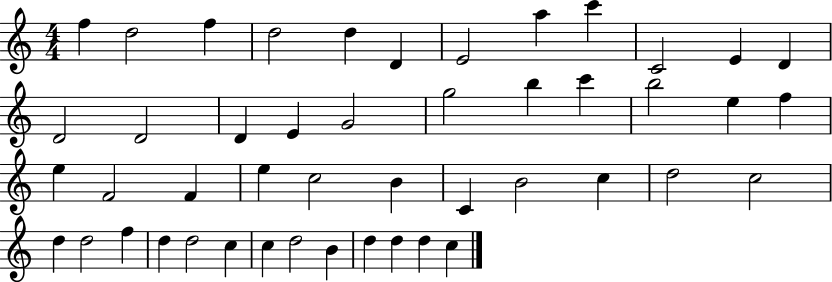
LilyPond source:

{
  \clef treble
  \numericTimeSignature
  \time 4/4
  \key c \major
  f''4 d''2 f''4 | d''2 d''4 d'4 | e'2 a''4 c'''4 | c'2 e'4 d'4 | \break d'2 d'2 | d'4 e'4 g'2 | g''2 b''4 c'''4 | b''2 e''4 f''4 | \break e''4 f'2 f'4 | e''4 c''2 b'4 | c'4 b'2 c''4 | d''2 c''2 | \break d''4 d''2 f''4 | d''4 d''2 c''4 | c''4 d''2 b'4 | d''4 d''4 d''4 c''4 | \break \bar "|."
}